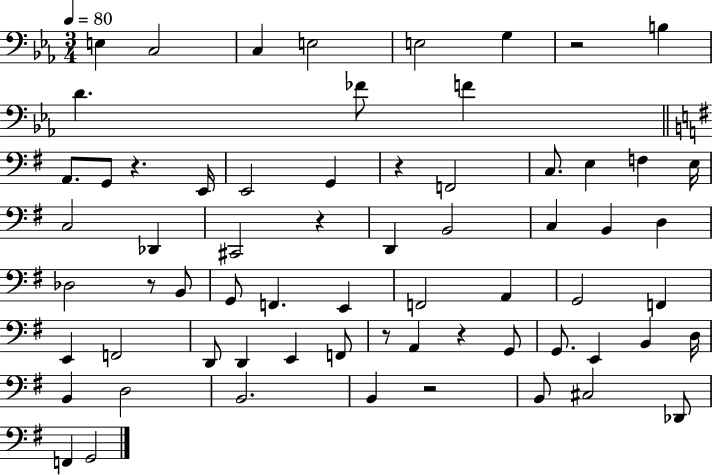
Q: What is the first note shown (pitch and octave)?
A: E3